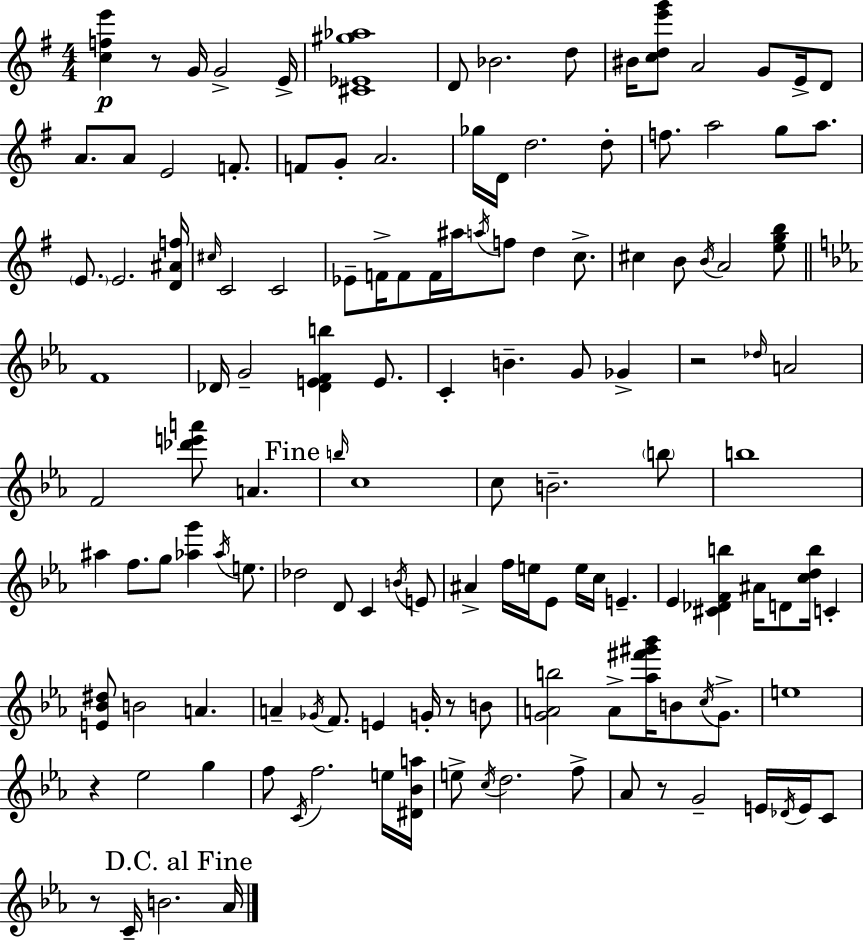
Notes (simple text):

[C5,F5,E6]/q R/e G4/s G4/h E4/s [C#4,Eb4,G#5,Ab5]/w D4/e Bb4/h. D5/e B#4/s [C5,D5,E6,G6]/e A4/h G4/e E4/s D4/e A4/e. A4/e E4/h F4/e. F4/e G4/e A4/h. Gb5/s D4/s D5/h. D5/e F5/e. A5/h G5/e A5/e. E4/e. E4/h. [D4,A#4,F5]/s {C#5/s} C4/h C4/h Eb4/e F4/s F4/e F4/s A#5/s {A5/s} F5/e D5/q C5/e. C#5/q B4/e {B4/s} A4/h [E5,G5,B5]/e F4/w Db4/s G4/h [Db4,E4,F4,B5]/q E4/e. C4/q B4/q. G4/e Gb4/q R/h {Db5/s} A4/h F4/h [Db6,E6,A6]/e A4/q. {B5/s} C5/w C5/e B4/h. B5/e B5/w A#5/q F5/e. G5/e [Ab5,G6]/q {Ab5/s} E5/e. Db5/h D4/e C4/q {B4/s} E4/e A#4/q F5/s E5/s Eb4/e E5/s C5/s E4/q. Eb4/q [C#4,Db4,F4,B5]/q A#4/s D4/e [C5,D5,B5]/s C4/q [E4,Bb4,D#5]/e B4/h A4/q. A4/q {Gb4/s} F4/e. E4/q G4/s R/e B4/e [G4,A4,B5]/h A4/e [Ab5,F#6,G#6,Bb6]/s B4/e {C5/s} G4/e. E5/w R/q Eb5/h G5/q F5/e {C4/s} F5/h. E5/s [D#4,Bb4,A5]/s E5/e {C5/s} D5/h. F5/e Ab4/e R/e G4/h E4/s {Db4/s} E4/s C4/e R/e C4/s B4/h. Ab4/s